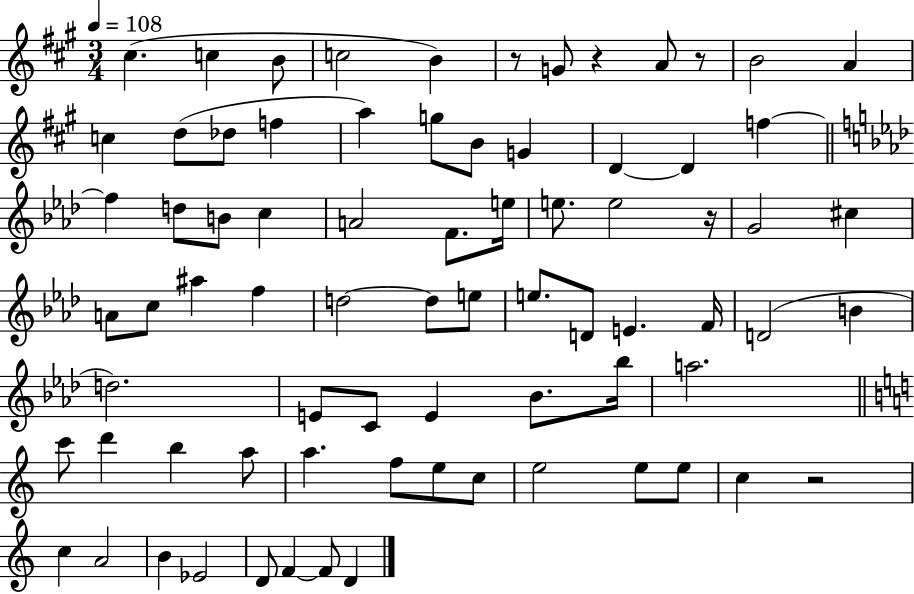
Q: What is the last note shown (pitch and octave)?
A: D4